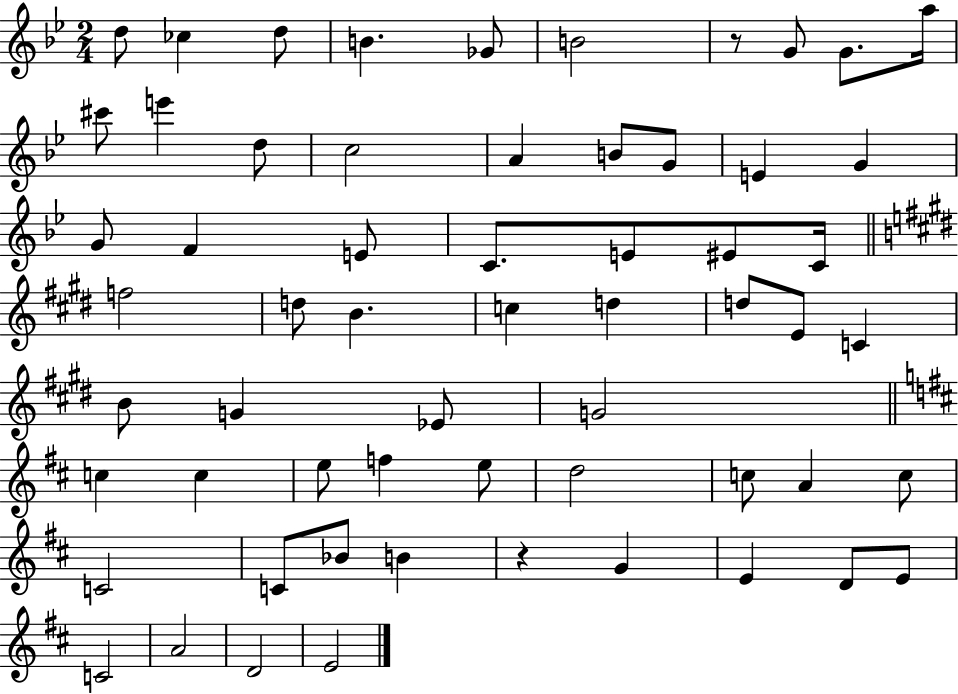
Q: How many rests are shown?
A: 2